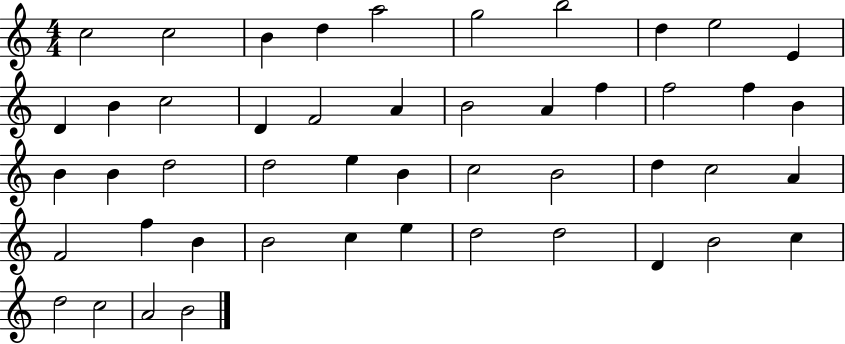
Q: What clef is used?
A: treble